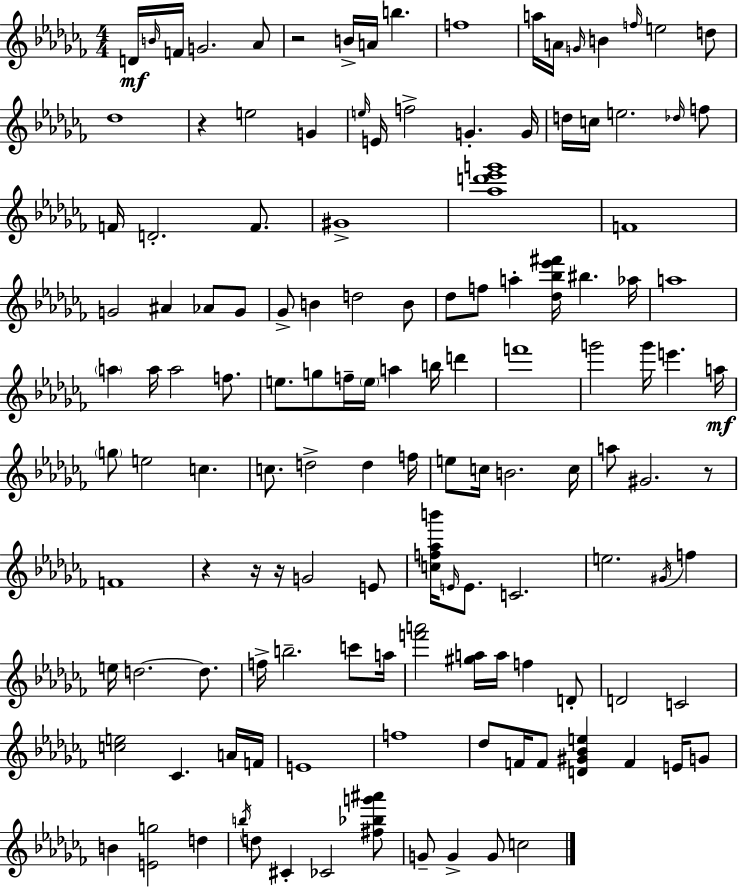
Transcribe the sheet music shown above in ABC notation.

X:1
T:
M:4/4
L:1/8
K:Abm
!mf!=D/2 {=B/2} =F/2 =G6 A | z4 !accent!=B/2 =A/2 =b3 | =f8 | =a/2 =A/2 {=G/2} =B2 {=f/2} =e4 =d |
d8 | z2 =e4 =G2 | {=e/2} =E/2 !accent!=f4 .=G3 =G/2 | =d/2 =c/2 =e6 {_d/2} =f |
=F/2 .=D6 =F3/2 | !accent!^G8 | [a=d'e'=g']8 | =F8 |
=G4 ^A2 _A =G | !accent!G =B2 =d4 =B | d =f .=a2 [dbe'^f']/2 ^b3 _a/2 | =a8 |
=a2 =a/2 =a4 =f3/2 | =e3/2 =g !tenuto!=f/2 =e/2 =a2 =b/2 =d'2 | =f'8 | =g'4 =g'/2 =e'3 !mf!=a/2 |
=g =e4 =c3 | =c3/2 !accent!=d4 =d2 =f/2 | =e =c/2 =B6 =c/2 | =a ^G6 z |
=F8 | z2 z/2 z/2 =G4 =E | [=c=fa=b']/2 {=E/2} =E3/2 =C6 | =e6 {/^G/2} =f2 |
=e/2 =d6- =d3/2 | !accent!=f/2 !tenuto!=b6 =c' =a/2 | [=f'=a']4 [^g=a]/2 =a/2 =f2 .=D | =D4 =C4 |
[=c=e]4 _C3 =A/2 =F/2 | =E8 | =f8 | d =F/2 =F [=D^GB=e]2 =F2 =E/2 =G |
=B2 [=E=g]4 =d2 | {/=b/2} =d .^C2 _C4 [^f_b=g'^a'] | !tenuto!=G !accent!=G2 =G =c4 |]